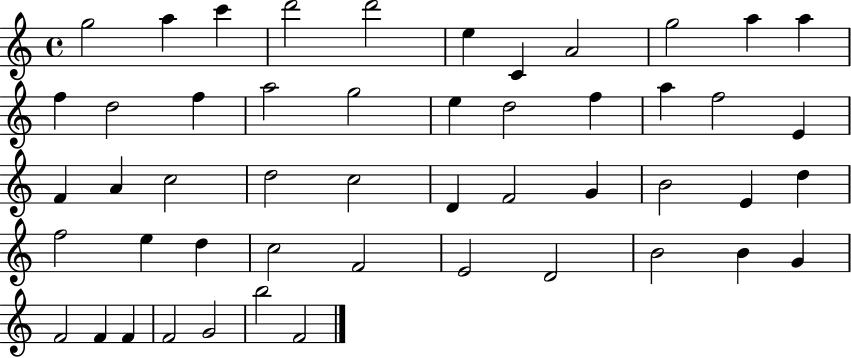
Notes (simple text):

G5/h A5/q C6/q D6/h D6/h E5/q C4/q A4/h G5/h A5/q A5/q F5/q D5/h F5/q A5/h G5/h E5/q D5/h F5/q A5/q F5/h E4/q F4/q A4/q C5/h D5/h C5/h D4/q F4/h G4/q B4/h E4/q D5/q F5/h E5/q D5/q C5/h F4/h E4/h D4/h B4/h B4/q G4/q F4/h F4/q F4/q F4/h G4/h B5/h F4/h